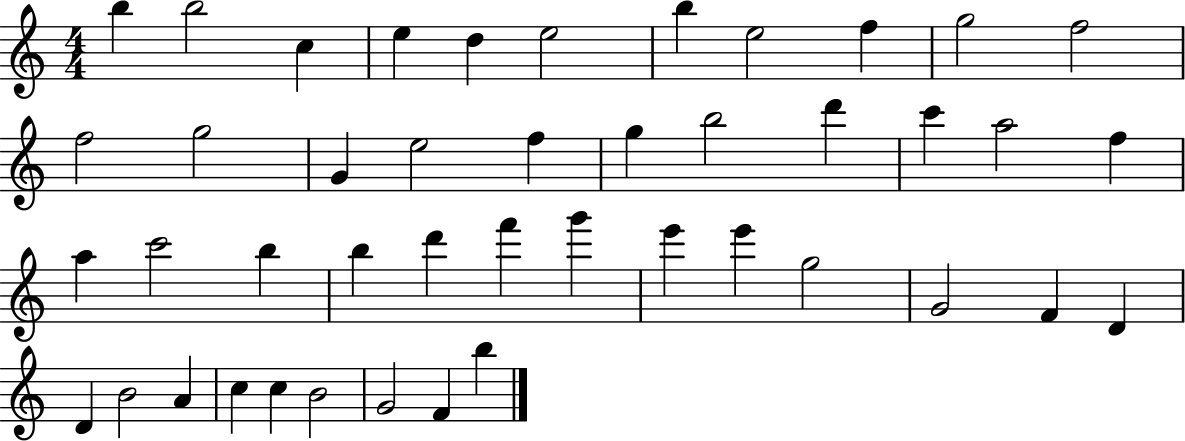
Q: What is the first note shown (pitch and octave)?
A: B5